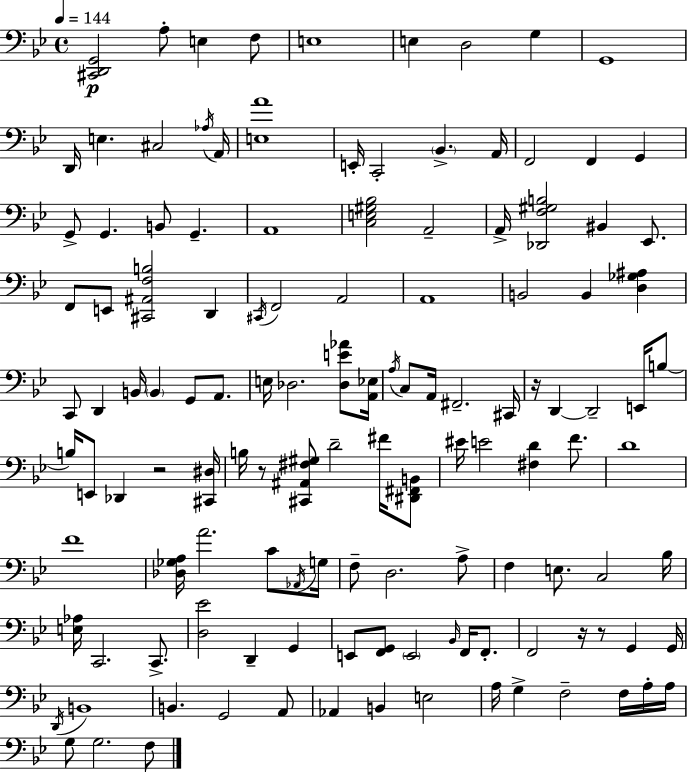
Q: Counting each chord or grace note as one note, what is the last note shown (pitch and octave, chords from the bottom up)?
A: F3